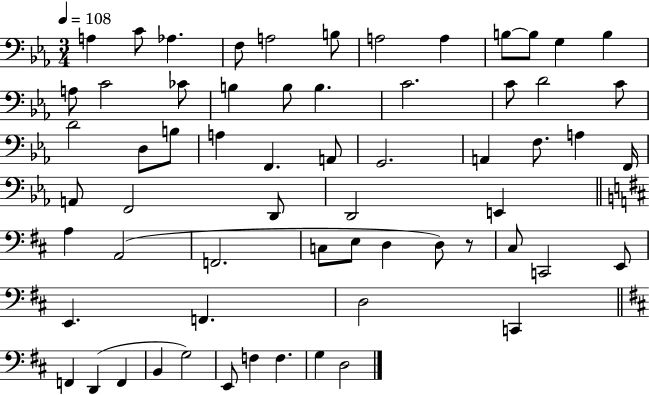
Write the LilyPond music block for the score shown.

{
  \clef bass
  \numericTimeSignature
  \time 3/4
  \key ees \major
  \tempo 4 = 108
  a4 c'8 aes4. | f8 a2 b8 | a2 a4 | b8~ b8 g4 b4 | \break a8 c'2 ces'8 | b4 b8 b4. | c'2. | c'8 d'2 c'8 | \break d'2 d8 b8 | a4 f,4. a,8 | g,2. | a,4 f8. a4 f,16 | \break a,8 f,2 d,8 | d,2 e,4 | \bar "||" \break \key b \minor a4 a,2( | f,2. | c8 e8 d4 d8) r8 | cis8 c,2 e,8 | \break e,4. f,4. | d2 c,4 | \bar "||" \break \key d \major f,4 d,4( f,4 | b,4 g2) | e,8 f4 f4. | g4 d2 | \break \bar "|."
}